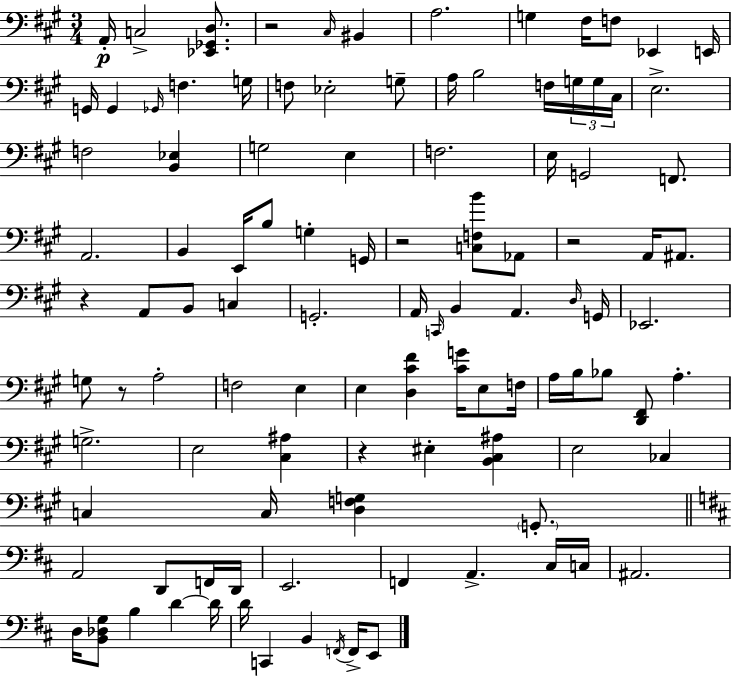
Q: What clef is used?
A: bass